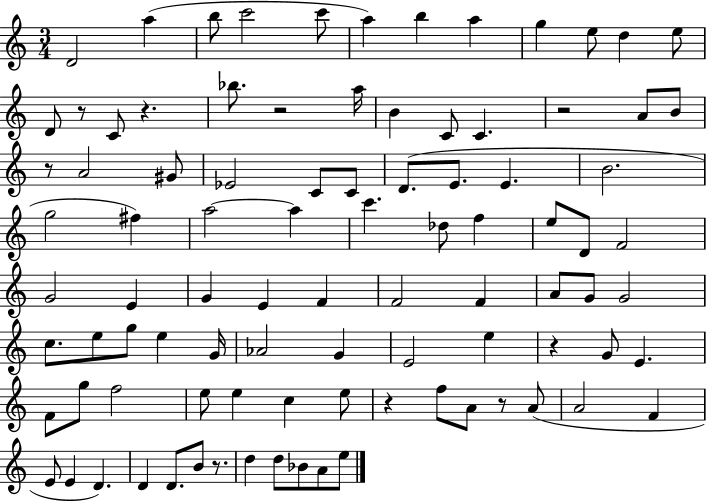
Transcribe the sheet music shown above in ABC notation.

X:1
T:
M:3/4
L:1/8
K:C
D4 (a2 | b c'4 c' | a2) b2 a2 | g2 e d2 e |
D z C z3 | _b3/2 z4 a/2 | B2 C C3 | z4 A B |
z A4 ^G | _E4 C C | (D3/2 E3/2 E3 | B6 |
g4 ^f2) | a4- a2 | c'3 _d f2 | e D F4 |
G4 E2 | G2 E2 F2 | F4 F2 | A G G4 |
c3/2 e g e2 G/2 | _A4 G2 | E4 e2 | z2 G E3 |
F g f4 | e e2 c2 e | z2 f A z (A | A4 F2 |
E E2 D3) | D2 D3/2 B z3/2 | d2 d _B A e |]